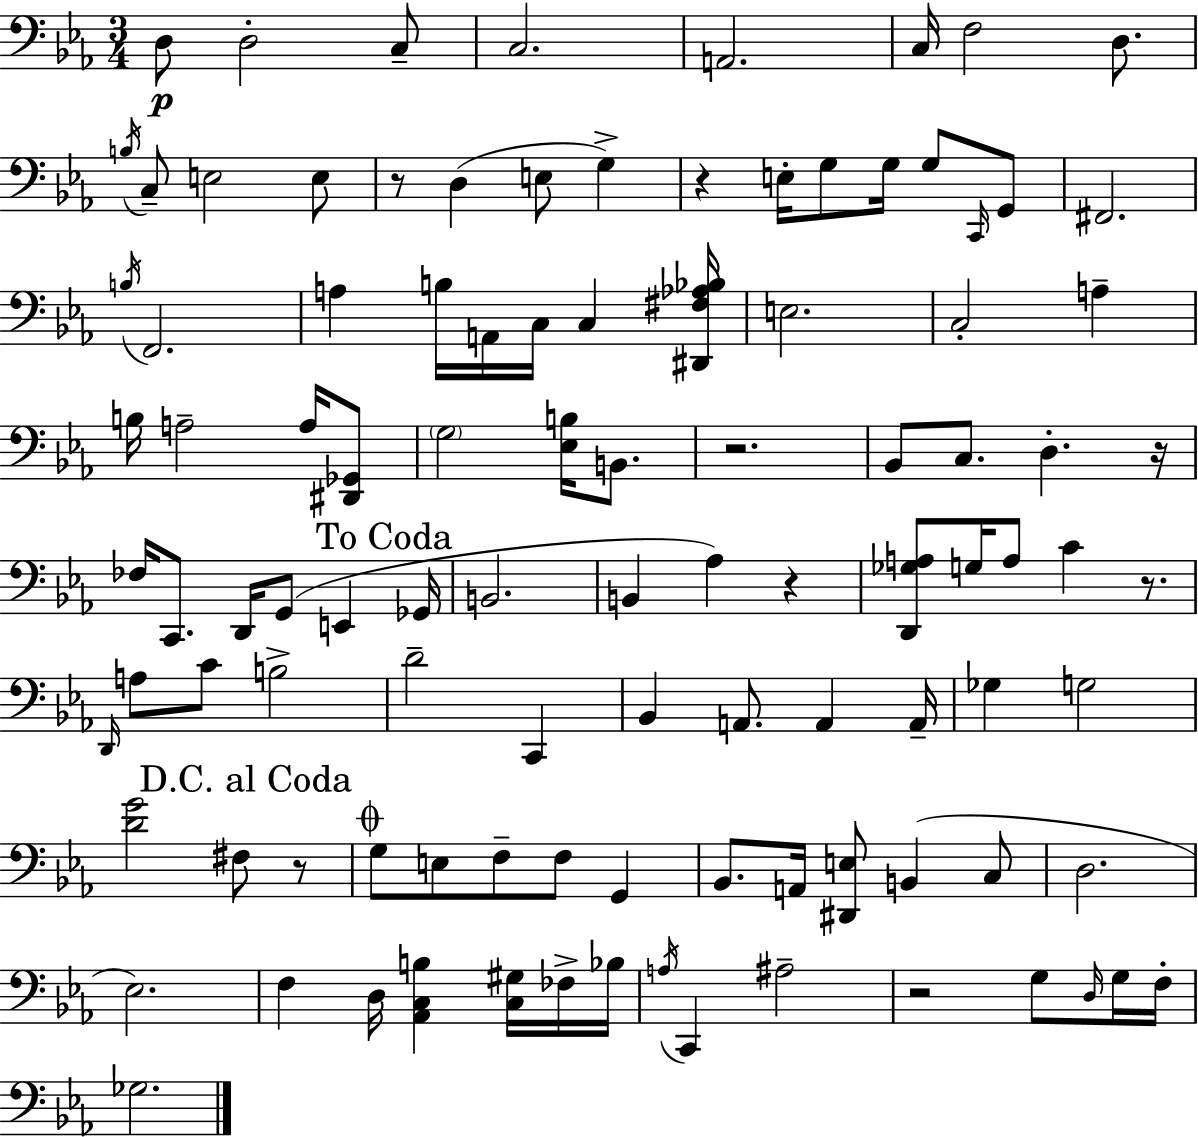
D3/e D3/h C3/e C3/h. A2/h. C3/s F3/h D3/e. {B3/s} C3/e E3/h E3/e R/e D3/q E3/e G3/q R/q E3/s G3/e G3/s G3/e {C2/s} G2/e F#2/h. {B3/s} F2/h. A3/q B3/s A2/s C3/s C3/q [D#2,F#3,Ab3,Bb3]/s E3/h. C3/h A3/q B3/s A3/h A3/s [D#2,Gb2]/e G3/h [Eb3,B3]/s B2/e. R/h. Bb2/e C3/e. D3/q. R/s Fb3/s C2/e. D2/s G2/e E2/q Gb2/s B2/h. B2/q Ab3/q R/q [D2,Gb3,A3]/e G3/s A3/e C4/q R/e. {D2/s} A3/e C4/e B3/h D4/h C2/q Bb2/q A2/e. A2/q A2/s Gb3/q G3/h [D4,G4]/h F#3/e R/e G3/e E3/e F3/e F3/e G2/q Bb2/e. A2/s [D#2,E3]/e B2/q C3/e D3/h. Eb3/h. F3/q D3/s [Ab2,C3,B3]/q [C3,G#3]/s Fb3/s Bb3/s {A3/s} C2/q A#3/h R/h G3/e {D3/s} G3/s F3/s Gb3/h.